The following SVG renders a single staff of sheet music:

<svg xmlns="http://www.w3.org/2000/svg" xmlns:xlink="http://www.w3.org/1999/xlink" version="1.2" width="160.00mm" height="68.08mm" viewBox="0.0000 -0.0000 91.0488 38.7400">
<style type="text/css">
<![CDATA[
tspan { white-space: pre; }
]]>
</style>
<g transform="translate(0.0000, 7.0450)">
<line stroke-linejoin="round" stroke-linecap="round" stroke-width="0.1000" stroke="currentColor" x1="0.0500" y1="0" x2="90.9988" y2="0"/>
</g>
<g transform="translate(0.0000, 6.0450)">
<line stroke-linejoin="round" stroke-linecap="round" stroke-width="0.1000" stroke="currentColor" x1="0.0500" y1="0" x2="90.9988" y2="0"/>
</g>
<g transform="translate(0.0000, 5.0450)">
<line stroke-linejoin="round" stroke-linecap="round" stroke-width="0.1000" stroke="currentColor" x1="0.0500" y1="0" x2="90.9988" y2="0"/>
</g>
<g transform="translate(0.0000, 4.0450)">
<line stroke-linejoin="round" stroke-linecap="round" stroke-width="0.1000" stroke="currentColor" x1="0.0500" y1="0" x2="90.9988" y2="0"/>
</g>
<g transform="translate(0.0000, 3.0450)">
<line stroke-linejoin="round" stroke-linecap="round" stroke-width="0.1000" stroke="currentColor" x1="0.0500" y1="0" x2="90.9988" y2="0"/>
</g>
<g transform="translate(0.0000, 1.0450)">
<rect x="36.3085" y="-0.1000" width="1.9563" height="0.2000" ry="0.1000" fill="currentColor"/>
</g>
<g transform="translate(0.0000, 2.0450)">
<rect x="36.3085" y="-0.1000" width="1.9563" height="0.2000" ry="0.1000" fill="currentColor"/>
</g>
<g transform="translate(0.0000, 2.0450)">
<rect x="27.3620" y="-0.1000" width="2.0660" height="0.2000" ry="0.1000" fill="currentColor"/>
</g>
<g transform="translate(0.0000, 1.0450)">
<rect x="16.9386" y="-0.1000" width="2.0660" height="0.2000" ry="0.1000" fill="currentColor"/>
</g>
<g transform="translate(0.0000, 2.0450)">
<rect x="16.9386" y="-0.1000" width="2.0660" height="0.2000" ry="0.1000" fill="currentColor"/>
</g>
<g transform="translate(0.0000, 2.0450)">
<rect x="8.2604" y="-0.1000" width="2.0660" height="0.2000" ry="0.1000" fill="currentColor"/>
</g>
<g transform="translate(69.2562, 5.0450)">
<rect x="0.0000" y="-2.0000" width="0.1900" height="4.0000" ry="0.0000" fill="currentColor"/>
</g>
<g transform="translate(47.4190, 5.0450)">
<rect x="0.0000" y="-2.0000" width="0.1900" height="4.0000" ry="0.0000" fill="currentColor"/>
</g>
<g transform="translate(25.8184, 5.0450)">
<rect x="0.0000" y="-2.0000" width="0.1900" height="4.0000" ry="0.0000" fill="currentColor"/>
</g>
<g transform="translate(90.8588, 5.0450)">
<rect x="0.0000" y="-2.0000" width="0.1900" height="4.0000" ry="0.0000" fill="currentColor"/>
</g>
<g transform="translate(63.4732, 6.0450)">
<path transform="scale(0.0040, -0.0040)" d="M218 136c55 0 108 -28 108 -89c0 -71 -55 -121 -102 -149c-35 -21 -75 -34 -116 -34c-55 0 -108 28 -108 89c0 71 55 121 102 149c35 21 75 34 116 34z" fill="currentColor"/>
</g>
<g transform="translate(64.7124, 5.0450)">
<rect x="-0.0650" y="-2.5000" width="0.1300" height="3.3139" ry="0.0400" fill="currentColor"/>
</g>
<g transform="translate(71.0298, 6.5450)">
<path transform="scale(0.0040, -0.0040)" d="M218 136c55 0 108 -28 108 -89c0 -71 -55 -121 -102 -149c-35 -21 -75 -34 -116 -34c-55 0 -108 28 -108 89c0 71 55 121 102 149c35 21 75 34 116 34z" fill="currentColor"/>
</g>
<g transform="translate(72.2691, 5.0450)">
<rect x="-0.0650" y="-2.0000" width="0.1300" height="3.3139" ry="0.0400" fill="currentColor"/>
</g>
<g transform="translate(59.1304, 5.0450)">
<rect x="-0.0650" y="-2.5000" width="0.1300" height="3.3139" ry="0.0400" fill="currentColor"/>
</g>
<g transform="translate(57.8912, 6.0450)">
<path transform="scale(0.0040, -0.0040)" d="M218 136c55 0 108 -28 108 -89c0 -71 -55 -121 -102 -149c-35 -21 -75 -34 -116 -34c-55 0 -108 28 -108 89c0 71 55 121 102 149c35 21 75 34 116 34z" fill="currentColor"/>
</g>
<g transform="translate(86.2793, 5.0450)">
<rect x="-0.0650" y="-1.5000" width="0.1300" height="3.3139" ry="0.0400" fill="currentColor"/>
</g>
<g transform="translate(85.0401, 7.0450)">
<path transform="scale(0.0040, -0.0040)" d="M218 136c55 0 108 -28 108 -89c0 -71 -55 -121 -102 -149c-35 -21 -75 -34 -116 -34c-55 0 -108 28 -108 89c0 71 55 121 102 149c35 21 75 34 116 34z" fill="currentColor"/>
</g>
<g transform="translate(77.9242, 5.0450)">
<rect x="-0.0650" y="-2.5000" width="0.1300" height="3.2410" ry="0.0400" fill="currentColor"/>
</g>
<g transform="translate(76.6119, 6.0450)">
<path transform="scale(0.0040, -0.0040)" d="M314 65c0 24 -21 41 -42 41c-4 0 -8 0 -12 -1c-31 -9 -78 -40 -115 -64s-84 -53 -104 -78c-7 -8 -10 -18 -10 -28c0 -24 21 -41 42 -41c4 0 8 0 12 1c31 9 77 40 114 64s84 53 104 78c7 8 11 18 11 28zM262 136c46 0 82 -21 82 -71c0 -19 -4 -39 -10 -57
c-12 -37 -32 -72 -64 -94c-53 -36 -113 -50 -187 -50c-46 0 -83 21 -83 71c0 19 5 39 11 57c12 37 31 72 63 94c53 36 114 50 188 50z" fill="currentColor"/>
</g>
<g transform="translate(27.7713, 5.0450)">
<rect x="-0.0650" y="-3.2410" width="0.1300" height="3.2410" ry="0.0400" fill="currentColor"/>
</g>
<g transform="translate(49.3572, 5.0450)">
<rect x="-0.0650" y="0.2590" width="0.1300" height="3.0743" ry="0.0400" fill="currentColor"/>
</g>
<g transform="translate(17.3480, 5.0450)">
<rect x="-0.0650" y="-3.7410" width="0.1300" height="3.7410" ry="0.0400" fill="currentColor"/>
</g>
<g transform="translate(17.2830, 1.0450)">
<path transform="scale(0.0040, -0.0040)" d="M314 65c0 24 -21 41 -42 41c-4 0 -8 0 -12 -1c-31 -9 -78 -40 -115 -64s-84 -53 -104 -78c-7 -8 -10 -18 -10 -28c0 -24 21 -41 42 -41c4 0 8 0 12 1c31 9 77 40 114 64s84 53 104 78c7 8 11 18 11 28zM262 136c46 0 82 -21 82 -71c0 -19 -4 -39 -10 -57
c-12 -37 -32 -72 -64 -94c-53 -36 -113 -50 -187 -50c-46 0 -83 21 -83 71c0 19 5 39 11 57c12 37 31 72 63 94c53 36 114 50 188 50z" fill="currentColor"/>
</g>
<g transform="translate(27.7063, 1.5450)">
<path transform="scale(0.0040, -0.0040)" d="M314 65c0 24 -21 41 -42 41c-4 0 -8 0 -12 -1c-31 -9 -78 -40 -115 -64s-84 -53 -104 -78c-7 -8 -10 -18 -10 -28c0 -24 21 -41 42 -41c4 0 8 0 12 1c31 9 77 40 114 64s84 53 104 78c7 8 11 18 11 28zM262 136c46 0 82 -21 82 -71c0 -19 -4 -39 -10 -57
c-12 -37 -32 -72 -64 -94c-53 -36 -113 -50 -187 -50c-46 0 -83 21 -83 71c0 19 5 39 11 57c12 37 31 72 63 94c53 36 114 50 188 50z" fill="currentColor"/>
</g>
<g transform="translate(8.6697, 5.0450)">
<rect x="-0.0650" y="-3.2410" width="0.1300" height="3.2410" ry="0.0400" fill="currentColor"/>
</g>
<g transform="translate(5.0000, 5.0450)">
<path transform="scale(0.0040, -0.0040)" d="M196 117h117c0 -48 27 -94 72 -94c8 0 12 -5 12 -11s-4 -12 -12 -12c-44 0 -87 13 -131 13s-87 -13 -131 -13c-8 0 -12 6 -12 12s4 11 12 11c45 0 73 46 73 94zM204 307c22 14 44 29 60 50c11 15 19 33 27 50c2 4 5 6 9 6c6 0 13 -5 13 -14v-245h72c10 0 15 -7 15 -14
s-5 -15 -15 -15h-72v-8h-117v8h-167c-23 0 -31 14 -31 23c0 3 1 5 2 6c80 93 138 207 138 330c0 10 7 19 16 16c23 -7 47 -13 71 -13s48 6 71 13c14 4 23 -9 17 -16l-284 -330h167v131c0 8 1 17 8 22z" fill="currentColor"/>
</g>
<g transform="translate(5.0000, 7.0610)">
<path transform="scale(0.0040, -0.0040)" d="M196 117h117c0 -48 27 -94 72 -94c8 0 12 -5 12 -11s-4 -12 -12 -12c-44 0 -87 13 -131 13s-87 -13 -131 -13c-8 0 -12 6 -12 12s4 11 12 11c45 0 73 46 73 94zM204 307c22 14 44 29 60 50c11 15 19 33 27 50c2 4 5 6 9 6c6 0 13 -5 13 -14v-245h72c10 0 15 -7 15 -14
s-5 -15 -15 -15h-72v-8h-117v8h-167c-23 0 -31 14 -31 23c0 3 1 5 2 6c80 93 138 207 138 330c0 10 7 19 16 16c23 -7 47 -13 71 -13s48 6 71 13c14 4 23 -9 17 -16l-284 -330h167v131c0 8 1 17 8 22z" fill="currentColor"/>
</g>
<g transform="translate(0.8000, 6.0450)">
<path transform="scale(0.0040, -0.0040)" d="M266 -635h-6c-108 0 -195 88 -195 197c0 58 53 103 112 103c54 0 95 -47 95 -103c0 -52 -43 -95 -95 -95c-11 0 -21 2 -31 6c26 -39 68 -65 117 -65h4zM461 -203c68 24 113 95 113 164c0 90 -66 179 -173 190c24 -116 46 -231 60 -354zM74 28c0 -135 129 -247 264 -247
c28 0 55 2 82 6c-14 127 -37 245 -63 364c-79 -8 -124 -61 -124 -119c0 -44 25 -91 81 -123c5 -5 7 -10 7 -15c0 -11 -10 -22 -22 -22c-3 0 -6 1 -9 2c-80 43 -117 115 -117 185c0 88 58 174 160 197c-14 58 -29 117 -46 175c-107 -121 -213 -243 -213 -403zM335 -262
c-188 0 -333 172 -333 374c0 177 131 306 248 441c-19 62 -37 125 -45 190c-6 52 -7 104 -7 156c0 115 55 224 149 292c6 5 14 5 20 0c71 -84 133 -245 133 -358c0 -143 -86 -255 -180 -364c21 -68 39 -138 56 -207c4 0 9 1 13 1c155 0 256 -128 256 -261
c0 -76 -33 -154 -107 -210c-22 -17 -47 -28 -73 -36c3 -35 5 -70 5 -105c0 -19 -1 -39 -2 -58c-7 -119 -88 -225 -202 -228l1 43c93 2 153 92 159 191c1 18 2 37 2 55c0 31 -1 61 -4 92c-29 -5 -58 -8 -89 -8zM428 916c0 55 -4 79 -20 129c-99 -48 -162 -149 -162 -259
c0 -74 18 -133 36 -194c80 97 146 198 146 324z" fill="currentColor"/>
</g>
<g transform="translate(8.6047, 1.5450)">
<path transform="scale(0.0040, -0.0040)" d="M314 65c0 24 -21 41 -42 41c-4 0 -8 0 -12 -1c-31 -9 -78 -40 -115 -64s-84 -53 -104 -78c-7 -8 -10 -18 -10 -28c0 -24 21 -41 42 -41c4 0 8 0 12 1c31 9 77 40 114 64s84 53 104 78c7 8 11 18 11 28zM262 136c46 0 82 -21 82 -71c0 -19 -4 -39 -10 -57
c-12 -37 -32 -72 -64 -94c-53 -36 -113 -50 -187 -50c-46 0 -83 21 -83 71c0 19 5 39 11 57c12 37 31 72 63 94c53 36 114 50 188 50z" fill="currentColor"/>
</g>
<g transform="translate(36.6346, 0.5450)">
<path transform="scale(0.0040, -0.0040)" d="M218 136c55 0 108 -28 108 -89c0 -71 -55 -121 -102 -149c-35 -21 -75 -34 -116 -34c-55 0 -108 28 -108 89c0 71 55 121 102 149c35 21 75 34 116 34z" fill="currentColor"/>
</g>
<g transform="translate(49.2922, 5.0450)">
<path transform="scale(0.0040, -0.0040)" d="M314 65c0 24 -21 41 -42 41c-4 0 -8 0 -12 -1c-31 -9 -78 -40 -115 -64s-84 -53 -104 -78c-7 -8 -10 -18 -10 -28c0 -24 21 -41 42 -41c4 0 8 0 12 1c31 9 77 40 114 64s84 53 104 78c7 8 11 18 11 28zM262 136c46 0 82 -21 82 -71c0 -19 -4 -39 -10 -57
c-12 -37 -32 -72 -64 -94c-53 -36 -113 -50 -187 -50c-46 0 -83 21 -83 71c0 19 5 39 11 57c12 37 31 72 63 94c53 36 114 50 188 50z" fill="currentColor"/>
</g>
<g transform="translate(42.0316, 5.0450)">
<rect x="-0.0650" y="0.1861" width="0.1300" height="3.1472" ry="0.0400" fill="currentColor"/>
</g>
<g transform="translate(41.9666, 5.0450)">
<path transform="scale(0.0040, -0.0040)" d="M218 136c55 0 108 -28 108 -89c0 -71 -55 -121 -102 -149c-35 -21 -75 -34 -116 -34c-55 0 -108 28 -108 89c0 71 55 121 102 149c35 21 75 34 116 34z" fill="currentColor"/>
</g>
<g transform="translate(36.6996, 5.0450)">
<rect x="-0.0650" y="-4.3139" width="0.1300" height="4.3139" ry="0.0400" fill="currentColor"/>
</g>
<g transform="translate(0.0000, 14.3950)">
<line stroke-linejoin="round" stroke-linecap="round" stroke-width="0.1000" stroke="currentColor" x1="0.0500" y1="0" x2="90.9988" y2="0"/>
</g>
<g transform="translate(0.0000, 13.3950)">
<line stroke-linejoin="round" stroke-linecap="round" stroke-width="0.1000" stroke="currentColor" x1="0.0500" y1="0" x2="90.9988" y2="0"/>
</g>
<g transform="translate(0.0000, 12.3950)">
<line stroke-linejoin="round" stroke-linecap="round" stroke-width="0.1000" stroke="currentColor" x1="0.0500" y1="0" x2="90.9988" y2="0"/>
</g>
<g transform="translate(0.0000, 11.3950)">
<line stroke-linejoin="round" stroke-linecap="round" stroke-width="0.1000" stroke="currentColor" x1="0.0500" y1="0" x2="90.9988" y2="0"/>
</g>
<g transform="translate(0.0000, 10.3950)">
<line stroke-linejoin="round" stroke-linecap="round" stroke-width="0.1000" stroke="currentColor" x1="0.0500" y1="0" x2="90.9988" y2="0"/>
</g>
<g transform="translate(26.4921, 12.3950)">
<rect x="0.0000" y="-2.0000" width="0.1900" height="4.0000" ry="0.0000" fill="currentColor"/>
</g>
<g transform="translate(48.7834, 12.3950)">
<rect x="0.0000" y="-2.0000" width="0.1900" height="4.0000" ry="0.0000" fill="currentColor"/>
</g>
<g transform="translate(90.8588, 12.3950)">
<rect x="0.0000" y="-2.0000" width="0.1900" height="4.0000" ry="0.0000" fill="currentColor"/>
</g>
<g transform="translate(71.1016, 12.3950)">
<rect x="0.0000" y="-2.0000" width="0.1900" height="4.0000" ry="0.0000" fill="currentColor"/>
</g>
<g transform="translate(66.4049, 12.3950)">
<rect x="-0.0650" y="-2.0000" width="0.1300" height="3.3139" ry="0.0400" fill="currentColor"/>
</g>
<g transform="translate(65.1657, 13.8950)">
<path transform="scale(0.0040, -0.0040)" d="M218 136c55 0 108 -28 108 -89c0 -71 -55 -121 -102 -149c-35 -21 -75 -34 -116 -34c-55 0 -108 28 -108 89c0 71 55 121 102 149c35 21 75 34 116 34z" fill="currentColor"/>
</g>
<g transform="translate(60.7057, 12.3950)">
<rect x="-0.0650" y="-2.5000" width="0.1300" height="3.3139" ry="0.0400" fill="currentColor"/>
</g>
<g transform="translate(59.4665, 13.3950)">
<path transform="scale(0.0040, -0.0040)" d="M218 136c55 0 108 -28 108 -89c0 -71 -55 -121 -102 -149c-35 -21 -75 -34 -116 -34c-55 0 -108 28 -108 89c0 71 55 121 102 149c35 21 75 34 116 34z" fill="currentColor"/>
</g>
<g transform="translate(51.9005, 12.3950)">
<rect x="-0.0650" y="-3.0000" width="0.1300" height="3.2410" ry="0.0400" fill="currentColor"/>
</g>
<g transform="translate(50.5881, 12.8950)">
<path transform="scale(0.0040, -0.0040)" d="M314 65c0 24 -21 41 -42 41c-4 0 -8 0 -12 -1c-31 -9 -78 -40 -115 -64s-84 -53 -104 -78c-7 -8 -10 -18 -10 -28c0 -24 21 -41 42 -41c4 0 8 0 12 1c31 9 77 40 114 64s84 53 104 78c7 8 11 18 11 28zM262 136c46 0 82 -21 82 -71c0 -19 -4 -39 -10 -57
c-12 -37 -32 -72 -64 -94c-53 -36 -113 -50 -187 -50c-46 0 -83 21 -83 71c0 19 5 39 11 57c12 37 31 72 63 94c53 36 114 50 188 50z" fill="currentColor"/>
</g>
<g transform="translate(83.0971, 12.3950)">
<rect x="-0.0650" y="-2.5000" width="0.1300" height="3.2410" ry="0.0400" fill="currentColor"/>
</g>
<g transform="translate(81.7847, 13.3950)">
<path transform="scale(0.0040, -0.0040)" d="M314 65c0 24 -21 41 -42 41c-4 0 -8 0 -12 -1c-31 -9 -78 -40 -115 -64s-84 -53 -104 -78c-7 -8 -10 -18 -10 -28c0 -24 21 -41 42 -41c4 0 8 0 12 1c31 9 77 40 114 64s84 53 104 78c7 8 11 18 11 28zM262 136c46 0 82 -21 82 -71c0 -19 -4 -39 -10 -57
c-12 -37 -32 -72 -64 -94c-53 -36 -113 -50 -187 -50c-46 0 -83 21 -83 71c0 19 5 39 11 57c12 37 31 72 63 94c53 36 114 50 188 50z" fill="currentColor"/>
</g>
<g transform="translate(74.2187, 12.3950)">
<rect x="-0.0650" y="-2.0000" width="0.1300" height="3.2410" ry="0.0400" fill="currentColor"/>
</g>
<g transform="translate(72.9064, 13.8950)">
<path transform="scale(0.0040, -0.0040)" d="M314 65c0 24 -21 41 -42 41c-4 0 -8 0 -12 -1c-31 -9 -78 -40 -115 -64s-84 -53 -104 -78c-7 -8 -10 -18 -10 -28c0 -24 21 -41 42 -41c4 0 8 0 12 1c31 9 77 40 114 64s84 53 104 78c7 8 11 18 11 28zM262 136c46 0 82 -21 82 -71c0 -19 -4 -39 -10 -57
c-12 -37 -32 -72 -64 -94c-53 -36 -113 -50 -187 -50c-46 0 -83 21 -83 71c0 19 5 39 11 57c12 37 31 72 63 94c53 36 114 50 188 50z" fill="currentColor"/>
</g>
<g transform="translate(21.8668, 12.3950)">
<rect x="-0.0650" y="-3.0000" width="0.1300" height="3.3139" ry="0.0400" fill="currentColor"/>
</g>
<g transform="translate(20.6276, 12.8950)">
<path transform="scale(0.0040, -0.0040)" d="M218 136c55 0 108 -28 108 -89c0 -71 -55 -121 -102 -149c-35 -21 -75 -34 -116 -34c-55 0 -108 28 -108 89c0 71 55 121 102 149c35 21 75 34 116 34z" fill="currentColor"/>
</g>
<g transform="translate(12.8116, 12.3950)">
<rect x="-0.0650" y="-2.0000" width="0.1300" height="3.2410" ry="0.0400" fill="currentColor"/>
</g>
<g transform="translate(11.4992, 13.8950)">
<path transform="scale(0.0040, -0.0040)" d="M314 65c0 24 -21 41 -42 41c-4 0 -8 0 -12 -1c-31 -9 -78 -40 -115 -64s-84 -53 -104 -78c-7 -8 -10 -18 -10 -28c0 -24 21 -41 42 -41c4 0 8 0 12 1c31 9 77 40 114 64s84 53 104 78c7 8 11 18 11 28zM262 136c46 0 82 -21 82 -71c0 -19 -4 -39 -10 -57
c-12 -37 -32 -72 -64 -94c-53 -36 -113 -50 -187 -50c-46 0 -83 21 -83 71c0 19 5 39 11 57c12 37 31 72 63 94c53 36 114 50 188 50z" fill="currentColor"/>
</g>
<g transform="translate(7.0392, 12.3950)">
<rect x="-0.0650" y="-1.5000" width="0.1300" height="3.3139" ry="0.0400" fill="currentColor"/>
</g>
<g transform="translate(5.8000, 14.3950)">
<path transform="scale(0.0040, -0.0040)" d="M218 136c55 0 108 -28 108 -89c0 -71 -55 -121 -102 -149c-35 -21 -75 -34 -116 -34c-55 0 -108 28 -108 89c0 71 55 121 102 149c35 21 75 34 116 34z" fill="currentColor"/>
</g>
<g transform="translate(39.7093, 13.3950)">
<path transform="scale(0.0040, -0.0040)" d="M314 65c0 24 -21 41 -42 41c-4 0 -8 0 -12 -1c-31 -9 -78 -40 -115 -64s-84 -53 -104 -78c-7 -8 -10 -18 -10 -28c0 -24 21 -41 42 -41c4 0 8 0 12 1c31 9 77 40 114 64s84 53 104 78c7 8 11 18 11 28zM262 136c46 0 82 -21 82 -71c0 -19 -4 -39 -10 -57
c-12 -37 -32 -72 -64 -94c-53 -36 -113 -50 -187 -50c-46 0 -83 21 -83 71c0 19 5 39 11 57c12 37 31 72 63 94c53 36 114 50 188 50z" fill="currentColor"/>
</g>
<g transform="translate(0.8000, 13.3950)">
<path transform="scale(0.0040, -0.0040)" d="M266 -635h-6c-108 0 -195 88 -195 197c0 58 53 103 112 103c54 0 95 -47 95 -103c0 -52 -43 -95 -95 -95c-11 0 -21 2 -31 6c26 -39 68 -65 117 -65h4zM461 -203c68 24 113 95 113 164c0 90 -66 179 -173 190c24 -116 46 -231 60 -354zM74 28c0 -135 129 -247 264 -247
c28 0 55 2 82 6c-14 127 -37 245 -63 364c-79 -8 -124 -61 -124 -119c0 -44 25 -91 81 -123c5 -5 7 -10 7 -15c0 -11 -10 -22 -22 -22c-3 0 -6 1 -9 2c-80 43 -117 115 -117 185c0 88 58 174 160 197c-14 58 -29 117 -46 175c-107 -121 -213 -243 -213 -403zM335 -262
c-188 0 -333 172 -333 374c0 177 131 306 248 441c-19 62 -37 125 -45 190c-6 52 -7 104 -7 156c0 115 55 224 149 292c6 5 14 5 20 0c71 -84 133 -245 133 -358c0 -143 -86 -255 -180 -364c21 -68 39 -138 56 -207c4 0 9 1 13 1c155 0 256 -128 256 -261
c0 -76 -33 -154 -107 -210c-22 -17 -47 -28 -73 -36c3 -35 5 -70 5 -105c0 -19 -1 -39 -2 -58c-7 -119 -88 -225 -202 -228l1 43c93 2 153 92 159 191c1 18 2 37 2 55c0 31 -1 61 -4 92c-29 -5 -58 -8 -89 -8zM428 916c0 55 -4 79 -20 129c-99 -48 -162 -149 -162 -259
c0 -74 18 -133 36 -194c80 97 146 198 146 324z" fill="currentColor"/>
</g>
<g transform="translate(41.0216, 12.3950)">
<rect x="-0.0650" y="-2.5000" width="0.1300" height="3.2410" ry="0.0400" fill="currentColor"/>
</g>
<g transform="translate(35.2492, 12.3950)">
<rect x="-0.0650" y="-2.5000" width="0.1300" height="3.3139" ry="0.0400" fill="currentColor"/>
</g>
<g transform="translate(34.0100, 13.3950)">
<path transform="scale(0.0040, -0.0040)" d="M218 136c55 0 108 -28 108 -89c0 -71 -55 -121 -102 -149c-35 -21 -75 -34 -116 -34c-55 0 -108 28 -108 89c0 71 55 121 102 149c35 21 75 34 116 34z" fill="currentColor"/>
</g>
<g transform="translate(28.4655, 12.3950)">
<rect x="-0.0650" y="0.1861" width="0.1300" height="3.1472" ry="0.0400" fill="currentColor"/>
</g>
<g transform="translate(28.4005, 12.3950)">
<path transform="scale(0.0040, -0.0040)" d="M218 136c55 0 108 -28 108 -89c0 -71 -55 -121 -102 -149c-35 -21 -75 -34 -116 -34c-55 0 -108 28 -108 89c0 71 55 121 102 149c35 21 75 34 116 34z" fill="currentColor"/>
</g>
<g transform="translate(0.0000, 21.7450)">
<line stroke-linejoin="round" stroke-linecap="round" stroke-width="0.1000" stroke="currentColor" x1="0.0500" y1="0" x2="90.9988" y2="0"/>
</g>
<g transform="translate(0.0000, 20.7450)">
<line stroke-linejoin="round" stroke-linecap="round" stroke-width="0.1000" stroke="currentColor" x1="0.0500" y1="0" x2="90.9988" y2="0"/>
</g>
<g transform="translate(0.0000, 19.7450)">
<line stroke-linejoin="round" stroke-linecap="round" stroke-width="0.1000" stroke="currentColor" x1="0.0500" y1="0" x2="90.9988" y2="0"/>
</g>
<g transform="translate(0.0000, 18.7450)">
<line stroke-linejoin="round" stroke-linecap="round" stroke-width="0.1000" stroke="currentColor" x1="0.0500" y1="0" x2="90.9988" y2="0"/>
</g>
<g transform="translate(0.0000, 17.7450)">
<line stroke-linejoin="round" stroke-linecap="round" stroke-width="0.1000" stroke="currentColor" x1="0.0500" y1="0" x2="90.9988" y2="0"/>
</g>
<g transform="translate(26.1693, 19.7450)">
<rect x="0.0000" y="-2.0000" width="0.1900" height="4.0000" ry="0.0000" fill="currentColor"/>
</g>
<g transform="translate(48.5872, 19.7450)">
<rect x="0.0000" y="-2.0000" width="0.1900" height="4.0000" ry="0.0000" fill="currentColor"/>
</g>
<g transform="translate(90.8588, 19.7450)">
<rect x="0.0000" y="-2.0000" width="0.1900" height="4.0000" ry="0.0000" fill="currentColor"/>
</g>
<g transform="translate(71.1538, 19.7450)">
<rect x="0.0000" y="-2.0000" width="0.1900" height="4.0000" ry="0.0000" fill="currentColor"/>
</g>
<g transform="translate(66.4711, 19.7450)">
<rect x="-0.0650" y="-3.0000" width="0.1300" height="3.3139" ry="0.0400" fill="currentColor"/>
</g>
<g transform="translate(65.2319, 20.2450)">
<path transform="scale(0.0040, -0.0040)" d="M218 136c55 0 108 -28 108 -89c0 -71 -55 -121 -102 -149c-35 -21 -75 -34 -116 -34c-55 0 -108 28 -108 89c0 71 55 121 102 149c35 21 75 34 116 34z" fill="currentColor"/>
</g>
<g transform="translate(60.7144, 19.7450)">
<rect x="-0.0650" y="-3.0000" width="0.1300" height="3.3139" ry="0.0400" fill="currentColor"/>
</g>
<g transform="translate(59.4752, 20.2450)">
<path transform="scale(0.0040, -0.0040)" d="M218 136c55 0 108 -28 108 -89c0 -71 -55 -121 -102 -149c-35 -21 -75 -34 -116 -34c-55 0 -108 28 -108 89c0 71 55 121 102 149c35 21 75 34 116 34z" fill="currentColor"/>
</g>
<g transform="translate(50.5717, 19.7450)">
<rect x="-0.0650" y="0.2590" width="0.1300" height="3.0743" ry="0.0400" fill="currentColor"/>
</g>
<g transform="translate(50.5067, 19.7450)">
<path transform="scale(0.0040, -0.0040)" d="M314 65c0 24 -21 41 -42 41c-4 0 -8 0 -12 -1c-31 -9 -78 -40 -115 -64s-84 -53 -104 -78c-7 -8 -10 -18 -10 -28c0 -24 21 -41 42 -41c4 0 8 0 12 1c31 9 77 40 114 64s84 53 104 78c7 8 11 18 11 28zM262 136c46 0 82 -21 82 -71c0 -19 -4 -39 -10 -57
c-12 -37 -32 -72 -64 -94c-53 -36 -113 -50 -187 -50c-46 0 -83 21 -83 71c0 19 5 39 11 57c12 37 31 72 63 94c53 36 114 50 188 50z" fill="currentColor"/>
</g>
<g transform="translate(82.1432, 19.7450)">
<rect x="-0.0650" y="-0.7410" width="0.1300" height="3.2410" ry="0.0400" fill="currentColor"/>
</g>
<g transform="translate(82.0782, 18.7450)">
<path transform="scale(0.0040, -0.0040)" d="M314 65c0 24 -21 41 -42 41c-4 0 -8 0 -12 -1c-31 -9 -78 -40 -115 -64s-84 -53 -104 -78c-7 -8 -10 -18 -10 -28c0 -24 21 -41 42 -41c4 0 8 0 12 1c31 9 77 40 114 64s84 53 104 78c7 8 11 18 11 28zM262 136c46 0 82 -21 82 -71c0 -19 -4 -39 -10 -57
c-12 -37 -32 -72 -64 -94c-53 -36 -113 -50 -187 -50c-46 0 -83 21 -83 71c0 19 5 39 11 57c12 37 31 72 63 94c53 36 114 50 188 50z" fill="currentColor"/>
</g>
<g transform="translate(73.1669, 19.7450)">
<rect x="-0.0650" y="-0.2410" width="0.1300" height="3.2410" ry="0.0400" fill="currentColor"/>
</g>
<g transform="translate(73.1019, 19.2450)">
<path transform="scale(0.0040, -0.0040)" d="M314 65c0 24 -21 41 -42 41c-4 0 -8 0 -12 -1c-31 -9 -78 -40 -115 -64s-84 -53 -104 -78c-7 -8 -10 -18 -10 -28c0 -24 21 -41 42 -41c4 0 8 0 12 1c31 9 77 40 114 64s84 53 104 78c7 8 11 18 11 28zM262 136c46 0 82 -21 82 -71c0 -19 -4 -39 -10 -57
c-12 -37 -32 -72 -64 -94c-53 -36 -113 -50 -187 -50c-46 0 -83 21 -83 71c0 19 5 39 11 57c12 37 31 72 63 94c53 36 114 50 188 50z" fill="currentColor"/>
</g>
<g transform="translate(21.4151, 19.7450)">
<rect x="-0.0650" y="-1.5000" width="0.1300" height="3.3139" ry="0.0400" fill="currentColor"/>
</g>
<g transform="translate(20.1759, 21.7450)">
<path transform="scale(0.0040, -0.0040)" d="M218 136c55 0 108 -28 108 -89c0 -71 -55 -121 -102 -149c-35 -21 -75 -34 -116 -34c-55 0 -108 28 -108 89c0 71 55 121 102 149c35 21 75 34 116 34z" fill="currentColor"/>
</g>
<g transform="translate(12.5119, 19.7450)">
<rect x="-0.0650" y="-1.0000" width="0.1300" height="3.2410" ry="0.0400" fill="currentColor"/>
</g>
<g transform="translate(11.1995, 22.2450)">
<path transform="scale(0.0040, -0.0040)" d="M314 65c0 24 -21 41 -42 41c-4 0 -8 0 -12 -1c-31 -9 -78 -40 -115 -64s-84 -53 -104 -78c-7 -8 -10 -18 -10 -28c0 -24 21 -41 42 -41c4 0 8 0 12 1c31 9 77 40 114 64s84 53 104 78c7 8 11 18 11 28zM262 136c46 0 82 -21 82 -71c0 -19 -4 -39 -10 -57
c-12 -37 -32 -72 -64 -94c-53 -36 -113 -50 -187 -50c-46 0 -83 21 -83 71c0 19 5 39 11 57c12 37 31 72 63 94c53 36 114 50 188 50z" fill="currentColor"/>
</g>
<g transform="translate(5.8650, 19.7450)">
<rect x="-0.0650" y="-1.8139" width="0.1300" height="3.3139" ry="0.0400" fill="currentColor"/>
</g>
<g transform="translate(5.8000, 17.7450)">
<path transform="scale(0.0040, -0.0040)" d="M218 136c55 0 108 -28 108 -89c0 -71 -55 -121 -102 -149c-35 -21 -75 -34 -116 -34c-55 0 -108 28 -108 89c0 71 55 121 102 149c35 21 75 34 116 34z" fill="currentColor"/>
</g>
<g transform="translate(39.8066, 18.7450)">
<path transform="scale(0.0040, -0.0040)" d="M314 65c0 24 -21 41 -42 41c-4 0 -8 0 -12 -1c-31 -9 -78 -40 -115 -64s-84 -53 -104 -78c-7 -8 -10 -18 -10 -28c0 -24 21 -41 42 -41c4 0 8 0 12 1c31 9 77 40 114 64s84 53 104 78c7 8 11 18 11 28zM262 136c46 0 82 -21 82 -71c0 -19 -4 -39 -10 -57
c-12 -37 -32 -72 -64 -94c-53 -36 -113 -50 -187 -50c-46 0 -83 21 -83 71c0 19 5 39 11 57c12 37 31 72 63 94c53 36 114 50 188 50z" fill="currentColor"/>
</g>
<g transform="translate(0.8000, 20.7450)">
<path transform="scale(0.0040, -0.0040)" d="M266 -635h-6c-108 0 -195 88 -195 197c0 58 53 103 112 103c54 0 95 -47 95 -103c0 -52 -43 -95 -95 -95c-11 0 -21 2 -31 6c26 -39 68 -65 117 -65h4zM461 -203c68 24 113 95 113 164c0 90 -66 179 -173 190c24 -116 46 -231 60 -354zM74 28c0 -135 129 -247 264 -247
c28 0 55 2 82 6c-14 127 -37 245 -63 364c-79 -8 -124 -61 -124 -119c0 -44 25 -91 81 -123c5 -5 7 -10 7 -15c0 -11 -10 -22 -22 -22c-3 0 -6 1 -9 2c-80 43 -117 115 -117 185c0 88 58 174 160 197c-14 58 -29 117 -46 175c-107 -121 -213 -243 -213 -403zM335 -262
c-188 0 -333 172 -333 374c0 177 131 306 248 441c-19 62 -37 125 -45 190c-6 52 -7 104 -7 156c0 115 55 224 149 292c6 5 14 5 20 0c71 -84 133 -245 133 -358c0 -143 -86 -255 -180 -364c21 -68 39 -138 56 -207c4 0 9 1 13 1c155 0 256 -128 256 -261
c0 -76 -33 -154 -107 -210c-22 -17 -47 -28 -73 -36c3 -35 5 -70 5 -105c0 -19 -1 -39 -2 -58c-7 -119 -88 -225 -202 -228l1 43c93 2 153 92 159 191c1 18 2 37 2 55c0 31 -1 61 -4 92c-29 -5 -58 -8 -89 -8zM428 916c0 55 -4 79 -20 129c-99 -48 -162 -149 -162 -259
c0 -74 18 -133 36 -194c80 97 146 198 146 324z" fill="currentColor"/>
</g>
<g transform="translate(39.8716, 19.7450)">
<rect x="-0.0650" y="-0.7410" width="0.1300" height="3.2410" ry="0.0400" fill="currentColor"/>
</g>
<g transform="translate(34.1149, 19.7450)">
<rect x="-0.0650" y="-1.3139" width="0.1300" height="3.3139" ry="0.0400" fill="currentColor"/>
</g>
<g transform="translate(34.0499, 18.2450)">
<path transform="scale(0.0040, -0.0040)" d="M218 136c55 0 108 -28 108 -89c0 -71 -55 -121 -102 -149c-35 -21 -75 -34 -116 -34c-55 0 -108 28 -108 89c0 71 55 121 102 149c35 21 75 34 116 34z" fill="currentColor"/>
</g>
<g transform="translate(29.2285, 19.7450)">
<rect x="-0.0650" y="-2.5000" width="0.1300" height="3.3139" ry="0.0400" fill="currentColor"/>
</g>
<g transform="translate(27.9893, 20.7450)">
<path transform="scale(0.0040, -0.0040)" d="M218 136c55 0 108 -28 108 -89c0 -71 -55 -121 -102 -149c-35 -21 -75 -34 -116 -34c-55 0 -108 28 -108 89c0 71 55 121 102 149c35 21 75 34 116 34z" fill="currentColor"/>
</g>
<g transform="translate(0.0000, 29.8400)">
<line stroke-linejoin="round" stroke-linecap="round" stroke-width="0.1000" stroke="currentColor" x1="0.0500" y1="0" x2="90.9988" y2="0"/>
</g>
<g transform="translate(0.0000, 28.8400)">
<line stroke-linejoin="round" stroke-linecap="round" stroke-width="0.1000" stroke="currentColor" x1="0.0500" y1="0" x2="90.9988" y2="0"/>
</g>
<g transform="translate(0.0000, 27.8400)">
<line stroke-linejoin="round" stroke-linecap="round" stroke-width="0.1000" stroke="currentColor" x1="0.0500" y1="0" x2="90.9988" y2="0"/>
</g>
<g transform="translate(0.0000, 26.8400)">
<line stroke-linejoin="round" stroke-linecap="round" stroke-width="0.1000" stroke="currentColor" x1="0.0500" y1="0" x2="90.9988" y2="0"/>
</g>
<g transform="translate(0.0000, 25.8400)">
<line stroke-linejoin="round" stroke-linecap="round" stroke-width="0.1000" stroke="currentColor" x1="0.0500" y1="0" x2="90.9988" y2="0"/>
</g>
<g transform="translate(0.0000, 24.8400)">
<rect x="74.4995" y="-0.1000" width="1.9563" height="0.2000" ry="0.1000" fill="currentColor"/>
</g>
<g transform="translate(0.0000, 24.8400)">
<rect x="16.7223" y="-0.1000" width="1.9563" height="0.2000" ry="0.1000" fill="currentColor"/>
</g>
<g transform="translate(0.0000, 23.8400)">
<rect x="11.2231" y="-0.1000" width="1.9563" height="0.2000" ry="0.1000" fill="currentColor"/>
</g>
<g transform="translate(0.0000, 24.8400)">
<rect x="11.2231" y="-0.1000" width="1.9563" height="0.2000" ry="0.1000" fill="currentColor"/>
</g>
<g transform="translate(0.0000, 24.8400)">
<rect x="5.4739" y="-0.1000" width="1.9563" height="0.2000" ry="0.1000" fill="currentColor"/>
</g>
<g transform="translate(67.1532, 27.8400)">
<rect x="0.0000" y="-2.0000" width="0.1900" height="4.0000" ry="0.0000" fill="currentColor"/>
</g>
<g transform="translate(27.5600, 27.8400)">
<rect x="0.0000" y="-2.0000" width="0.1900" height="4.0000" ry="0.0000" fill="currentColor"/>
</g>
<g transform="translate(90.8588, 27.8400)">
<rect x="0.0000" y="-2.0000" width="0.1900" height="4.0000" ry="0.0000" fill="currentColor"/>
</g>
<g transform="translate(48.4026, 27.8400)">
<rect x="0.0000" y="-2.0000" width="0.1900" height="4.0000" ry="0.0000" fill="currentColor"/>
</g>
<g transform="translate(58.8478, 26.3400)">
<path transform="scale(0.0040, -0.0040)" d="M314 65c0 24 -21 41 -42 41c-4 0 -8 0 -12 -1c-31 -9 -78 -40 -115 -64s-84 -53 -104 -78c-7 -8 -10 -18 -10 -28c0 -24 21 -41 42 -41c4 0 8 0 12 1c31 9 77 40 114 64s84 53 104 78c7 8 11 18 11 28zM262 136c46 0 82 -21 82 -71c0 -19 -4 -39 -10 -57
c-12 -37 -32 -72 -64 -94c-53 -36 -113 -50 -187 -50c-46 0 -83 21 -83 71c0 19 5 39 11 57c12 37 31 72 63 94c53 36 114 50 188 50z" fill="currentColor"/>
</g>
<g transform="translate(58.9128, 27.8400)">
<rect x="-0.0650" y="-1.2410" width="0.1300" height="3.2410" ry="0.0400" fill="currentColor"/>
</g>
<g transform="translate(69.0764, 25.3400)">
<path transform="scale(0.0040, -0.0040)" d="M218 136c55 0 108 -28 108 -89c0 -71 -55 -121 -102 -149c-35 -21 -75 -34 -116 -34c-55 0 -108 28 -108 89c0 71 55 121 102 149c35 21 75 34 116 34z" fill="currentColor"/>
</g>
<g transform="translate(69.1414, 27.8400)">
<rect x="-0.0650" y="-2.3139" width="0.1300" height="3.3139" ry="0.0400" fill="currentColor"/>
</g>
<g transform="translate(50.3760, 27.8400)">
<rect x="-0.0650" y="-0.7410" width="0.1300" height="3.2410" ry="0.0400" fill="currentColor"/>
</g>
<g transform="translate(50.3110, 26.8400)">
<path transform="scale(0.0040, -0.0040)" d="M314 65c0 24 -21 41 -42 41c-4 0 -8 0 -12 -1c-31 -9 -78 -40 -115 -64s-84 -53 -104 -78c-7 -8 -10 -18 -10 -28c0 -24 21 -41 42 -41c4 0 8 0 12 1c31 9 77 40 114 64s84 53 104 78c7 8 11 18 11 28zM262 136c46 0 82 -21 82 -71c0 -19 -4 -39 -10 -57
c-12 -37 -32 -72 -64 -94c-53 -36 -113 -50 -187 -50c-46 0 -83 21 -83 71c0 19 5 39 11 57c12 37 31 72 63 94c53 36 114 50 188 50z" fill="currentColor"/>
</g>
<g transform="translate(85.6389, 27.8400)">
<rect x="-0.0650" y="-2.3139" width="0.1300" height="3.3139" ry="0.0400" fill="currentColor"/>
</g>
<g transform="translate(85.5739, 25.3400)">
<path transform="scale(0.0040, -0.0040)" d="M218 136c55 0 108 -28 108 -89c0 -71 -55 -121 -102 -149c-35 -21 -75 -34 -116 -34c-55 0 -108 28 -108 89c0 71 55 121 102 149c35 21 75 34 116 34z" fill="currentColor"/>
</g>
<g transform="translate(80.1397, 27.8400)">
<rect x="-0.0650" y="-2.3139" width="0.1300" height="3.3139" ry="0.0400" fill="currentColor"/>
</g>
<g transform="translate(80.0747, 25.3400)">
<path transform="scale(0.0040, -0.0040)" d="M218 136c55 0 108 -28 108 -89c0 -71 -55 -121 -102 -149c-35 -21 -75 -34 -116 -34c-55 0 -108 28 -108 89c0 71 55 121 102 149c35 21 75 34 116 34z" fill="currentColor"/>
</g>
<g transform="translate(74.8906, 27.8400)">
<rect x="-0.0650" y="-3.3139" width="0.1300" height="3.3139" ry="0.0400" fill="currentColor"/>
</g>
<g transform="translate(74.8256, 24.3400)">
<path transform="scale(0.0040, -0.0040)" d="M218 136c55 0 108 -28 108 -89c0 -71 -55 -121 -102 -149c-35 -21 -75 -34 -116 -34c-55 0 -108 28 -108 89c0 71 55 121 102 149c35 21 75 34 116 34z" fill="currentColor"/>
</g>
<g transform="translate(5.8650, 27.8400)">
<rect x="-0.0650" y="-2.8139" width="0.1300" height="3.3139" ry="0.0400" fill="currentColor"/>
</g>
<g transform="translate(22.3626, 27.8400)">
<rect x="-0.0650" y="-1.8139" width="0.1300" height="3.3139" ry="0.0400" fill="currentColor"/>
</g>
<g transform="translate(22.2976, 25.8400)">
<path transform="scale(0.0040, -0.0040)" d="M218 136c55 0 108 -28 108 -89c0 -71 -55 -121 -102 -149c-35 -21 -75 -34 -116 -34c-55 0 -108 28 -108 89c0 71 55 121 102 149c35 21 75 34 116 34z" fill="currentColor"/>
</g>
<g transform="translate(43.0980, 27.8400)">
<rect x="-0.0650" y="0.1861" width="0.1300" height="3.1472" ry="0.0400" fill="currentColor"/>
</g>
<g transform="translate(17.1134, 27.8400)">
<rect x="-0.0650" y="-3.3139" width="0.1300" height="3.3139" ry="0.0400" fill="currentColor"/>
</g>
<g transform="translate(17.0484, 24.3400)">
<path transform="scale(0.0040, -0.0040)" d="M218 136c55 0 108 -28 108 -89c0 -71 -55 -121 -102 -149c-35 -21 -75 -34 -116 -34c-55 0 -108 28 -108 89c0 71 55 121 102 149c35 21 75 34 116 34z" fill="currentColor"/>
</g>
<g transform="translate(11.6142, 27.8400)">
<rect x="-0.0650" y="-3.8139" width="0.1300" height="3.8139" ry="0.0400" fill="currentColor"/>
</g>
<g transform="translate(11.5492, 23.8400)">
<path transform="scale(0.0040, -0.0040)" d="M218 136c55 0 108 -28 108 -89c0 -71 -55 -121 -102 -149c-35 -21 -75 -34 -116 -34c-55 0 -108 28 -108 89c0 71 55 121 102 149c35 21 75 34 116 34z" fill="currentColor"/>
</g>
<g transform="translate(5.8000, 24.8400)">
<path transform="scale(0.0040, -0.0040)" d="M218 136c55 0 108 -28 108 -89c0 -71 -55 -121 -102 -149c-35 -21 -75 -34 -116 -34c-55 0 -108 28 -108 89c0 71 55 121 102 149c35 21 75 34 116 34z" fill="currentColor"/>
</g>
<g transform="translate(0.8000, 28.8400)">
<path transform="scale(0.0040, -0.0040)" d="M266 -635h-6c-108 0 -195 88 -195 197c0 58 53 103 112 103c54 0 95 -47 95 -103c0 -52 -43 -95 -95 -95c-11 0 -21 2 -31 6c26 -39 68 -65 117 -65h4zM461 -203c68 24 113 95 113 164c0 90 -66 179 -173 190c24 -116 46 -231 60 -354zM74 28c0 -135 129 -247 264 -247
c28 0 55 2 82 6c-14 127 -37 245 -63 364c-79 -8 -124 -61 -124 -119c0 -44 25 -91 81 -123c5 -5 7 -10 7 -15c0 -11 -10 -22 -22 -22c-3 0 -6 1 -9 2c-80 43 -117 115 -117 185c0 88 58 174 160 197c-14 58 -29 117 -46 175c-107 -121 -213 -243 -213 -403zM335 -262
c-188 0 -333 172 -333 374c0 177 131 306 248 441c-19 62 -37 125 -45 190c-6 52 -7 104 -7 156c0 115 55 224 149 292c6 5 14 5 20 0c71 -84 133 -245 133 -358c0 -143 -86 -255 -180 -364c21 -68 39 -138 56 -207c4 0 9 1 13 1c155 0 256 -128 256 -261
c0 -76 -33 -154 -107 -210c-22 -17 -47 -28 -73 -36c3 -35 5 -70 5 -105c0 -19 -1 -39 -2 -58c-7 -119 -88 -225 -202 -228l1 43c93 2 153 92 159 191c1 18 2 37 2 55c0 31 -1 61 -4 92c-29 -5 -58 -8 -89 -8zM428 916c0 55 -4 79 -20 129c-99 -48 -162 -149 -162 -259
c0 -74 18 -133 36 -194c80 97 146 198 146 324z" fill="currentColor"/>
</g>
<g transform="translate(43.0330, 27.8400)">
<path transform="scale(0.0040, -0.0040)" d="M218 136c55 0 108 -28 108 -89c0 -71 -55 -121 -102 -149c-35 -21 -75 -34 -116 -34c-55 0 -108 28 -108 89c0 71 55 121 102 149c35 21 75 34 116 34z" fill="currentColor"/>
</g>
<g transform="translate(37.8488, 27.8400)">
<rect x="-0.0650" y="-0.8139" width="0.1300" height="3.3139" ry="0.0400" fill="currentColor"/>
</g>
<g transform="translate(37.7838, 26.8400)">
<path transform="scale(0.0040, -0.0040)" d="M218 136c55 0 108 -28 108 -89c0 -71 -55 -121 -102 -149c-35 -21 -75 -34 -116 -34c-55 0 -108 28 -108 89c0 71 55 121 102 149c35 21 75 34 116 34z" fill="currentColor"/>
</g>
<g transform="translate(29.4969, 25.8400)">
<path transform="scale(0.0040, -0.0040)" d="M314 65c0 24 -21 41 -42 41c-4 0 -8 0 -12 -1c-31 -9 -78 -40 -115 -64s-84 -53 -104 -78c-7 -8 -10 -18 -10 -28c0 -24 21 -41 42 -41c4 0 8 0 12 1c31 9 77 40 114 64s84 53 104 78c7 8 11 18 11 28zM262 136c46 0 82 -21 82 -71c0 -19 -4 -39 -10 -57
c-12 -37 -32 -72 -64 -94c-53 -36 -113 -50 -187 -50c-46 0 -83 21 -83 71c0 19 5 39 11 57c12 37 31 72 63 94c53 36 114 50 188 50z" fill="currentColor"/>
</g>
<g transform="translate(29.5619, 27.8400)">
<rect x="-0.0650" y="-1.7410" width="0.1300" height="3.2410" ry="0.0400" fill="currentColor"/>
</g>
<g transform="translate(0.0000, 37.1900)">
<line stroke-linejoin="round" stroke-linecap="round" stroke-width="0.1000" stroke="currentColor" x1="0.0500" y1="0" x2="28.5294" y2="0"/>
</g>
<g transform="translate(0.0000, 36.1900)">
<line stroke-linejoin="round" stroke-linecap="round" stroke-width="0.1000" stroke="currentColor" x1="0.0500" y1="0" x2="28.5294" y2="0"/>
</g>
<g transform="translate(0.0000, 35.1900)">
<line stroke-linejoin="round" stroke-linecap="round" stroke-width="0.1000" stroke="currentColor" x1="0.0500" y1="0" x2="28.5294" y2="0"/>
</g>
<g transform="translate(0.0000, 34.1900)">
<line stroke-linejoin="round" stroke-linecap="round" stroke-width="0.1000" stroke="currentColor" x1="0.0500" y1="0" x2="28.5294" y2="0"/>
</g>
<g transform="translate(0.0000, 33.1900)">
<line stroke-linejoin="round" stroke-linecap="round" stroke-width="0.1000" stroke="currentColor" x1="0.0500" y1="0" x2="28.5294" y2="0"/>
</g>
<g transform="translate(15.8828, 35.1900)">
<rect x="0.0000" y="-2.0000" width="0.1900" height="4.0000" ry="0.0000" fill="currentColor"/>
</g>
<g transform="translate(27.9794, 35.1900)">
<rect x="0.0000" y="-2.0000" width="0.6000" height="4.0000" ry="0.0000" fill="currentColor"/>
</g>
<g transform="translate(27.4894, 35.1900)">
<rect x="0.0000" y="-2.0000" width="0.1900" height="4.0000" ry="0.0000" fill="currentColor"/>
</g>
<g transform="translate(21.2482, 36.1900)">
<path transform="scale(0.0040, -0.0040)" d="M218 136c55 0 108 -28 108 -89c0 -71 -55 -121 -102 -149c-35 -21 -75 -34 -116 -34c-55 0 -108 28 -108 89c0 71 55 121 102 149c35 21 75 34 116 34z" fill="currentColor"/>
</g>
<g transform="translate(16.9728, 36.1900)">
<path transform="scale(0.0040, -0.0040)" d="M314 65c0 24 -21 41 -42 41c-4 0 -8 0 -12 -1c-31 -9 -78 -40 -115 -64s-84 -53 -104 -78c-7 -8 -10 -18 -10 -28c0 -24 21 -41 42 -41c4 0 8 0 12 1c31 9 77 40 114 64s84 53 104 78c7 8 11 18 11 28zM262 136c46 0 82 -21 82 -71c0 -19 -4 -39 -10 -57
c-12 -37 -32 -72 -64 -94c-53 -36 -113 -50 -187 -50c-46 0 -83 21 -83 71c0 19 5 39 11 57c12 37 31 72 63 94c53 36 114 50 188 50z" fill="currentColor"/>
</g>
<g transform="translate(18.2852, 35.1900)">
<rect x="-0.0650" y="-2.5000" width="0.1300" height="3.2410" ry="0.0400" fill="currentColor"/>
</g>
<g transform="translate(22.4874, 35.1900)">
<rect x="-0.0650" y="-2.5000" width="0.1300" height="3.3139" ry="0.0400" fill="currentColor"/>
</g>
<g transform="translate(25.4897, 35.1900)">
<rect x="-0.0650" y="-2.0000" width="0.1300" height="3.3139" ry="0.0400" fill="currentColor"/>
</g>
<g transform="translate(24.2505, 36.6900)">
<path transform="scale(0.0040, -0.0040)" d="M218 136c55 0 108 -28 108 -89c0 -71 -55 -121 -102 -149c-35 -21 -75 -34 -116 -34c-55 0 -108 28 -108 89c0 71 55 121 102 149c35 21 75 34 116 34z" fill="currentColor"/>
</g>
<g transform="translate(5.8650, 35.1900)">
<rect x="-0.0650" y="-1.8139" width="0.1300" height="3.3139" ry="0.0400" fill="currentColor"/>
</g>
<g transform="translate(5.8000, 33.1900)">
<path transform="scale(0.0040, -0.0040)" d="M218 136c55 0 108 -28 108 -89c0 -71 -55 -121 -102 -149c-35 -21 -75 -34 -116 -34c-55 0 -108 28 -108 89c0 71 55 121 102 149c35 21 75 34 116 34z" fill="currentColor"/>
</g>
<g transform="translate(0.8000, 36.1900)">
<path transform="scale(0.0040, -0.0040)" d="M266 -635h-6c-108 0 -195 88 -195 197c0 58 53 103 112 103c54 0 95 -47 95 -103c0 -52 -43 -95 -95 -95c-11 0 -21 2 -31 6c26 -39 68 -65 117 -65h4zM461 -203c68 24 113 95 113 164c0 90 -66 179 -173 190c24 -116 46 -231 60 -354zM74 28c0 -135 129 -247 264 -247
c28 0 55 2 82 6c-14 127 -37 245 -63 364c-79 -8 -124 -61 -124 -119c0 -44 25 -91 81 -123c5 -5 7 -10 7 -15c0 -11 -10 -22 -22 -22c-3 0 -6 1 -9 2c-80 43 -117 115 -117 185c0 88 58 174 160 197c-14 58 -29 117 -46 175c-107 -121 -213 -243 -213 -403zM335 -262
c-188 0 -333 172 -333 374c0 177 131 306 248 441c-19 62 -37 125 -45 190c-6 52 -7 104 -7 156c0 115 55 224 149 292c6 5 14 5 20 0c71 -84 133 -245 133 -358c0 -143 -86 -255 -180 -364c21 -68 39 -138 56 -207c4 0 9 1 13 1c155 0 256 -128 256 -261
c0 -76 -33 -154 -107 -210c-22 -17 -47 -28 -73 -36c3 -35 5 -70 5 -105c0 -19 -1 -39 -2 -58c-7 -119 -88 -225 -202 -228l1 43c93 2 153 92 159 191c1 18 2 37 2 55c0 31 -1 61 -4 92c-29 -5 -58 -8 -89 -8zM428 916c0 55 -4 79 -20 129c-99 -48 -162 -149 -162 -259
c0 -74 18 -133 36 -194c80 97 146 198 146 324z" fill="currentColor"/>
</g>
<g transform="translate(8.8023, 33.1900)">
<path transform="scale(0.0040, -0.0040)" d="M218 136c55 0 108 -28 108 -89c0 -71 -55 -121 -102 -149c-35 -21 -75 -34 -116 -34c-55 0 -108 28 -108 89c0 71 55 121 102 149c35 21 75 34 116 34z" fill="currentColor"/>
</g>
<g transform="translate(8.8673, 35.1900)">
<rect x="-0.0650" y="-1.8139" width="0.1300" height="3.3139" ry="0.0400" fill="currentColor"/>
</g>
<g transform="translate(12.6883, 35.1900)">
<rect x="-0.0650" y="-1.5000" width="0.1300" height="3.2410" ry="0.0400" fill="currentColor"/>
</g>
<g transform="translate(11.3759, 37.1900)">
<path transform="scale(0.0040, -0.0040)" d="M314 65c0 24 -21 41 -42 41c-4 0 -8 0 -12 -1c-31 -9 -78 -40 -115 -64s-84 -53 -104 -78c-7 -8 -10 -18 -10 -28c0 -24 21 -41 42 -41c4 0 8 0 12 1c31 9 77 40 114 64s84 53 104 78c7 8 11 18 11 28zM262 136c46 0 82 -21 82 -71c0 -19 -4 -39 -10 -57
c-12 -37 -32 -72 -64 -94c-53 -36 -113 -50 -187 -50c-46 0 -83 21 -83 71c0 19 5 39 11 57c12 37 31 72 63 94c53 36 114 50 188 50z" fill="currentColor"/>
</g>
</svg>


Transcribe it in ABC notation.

X:1
T:
M:4/4
L:1/8
K:C
b4 c'4 | b4 d'2 B2 | B4 G2 G2 | F2 G4 E2 |
E2 F4 A2 | B2 G2 G4 | A4 G2 F2 | F4 G4 |
f2 D4 E2 | G2 e2 d4 | B4 A2 A2 | c4 d4 |
a2 c'2 b2 f2 | f4 d2 B2 | d4 e4 | g2 b2 g2 g2 |
f2 f2 E4 | G4 G2 F2 |]